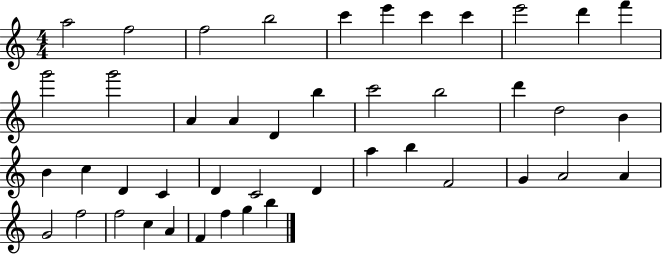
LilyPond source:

{
  \clef treble
  \numericTimeSignature
  \time 4/4
  \key c \major
  a''2 f''2 | f''2 b''2 | c'''4 e'''4 c'''4 c'''4 | e'''2 d'''4 f'''4 | \break g'''2 g'''2 | a'4 a'4 d'4 b''4 | c'''2 b''2 | d'''4 d''2 b'4 | \break b'4 c''4 d'4 c'4 | d'4 c'2 d'4 | a''4 b''4 f'2 | g'4 a'2 a'4 | \break g'2 f''2 | f''2 c''4 a'4 | f'4 f''4 g''4 b''4 | \bar "|."
}